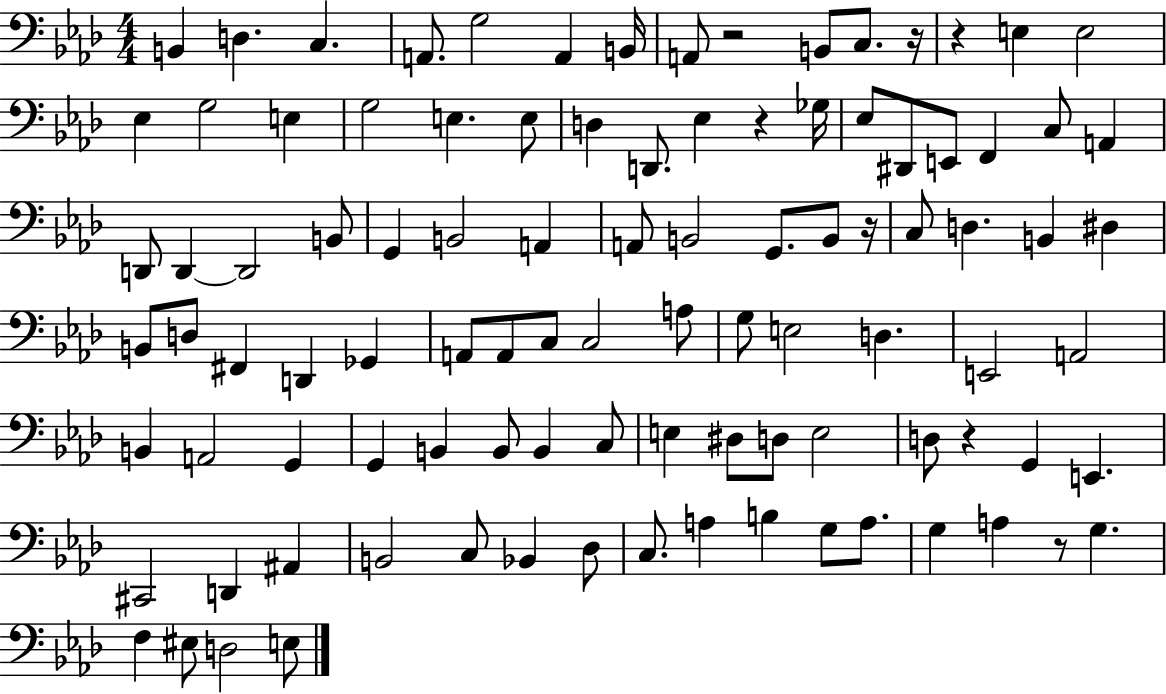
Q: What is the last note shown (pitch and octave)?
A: E3